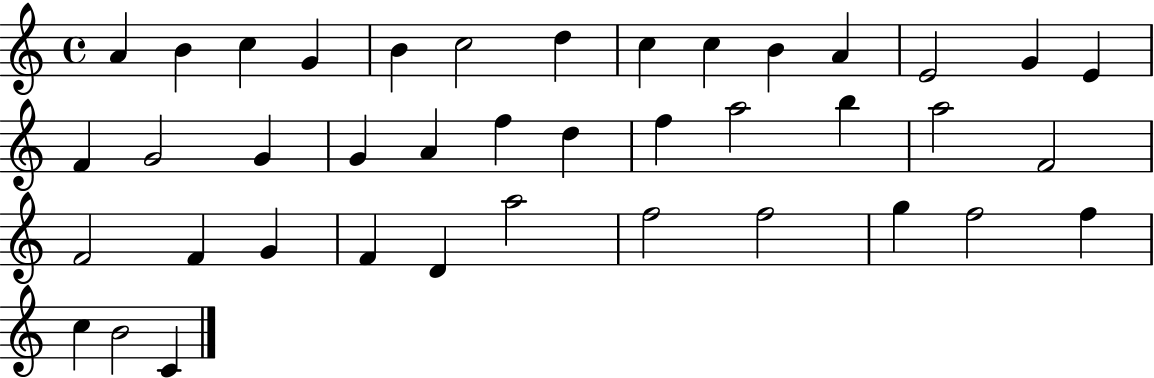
{
  \clef treble
  \time 4/4
  \defaultTimeSignature
  \key c \major
  a'4 b'4 c''4 g'4 | b'4 c''2 d''4 | c''4 c''4 b'4 a'4 | e'2 g'4 e'4 | \break f'4 g'2 g'4 | g'4 a'4 f''4 d''4 | f''4 a''2 b''4 | a''2 f'2 | \break f'2 f'4 g'4 | f'4 d'4 a''2 | f''2 f''2 | g''4 f''2 f''4 | \break c''4 b'2 c'4 | \bar "|."
}